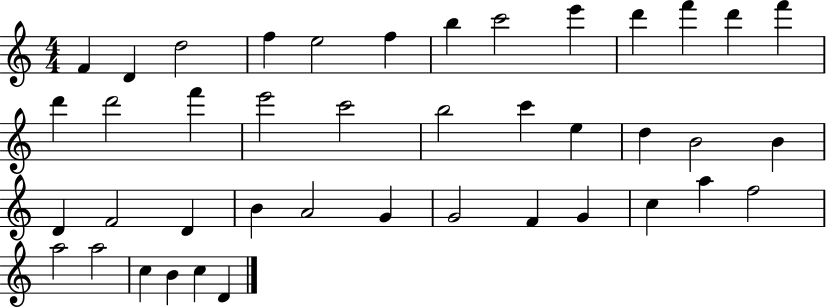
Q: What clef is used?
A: treble